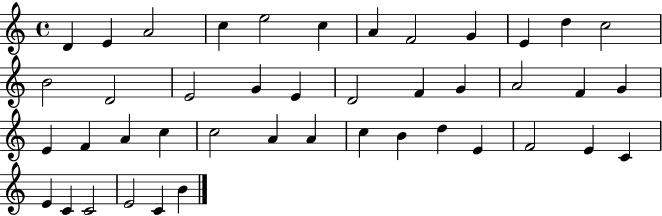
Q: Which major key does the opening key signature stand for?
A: C major